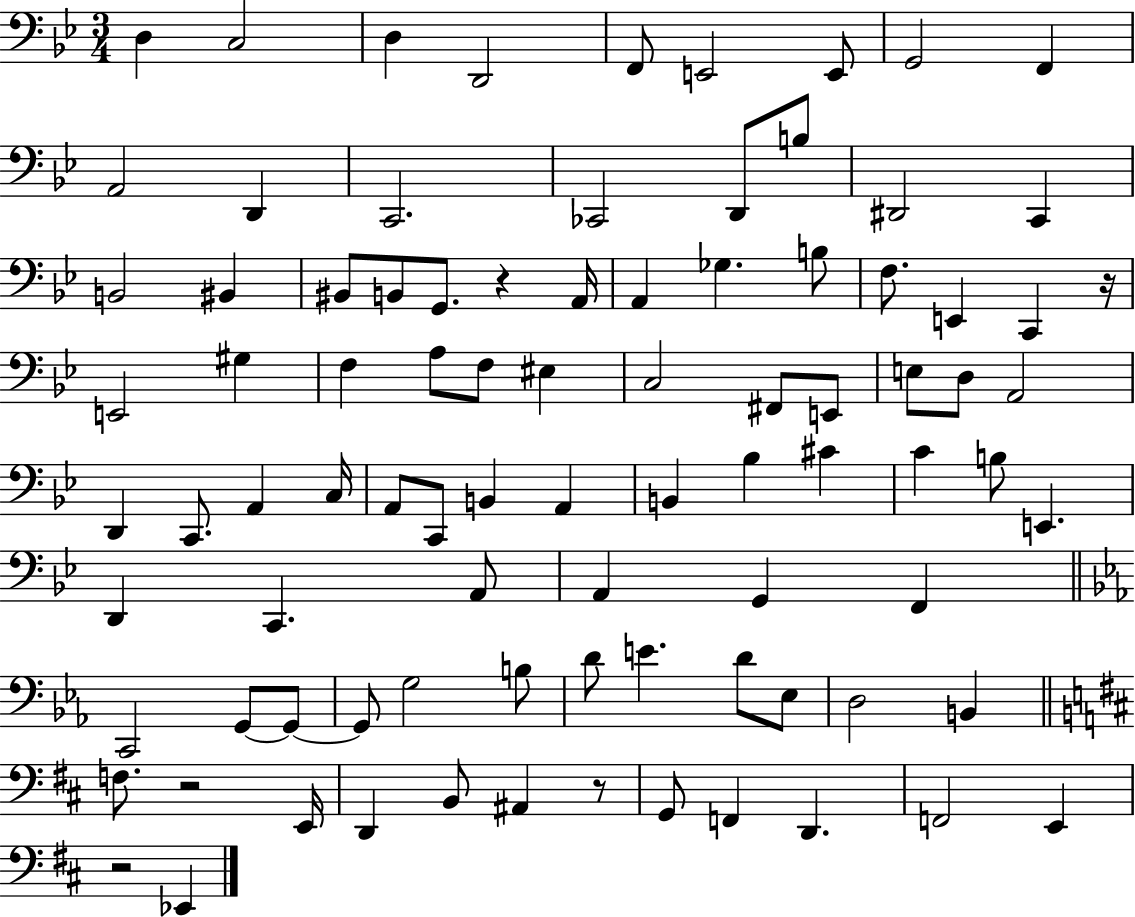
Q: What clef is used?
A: bass